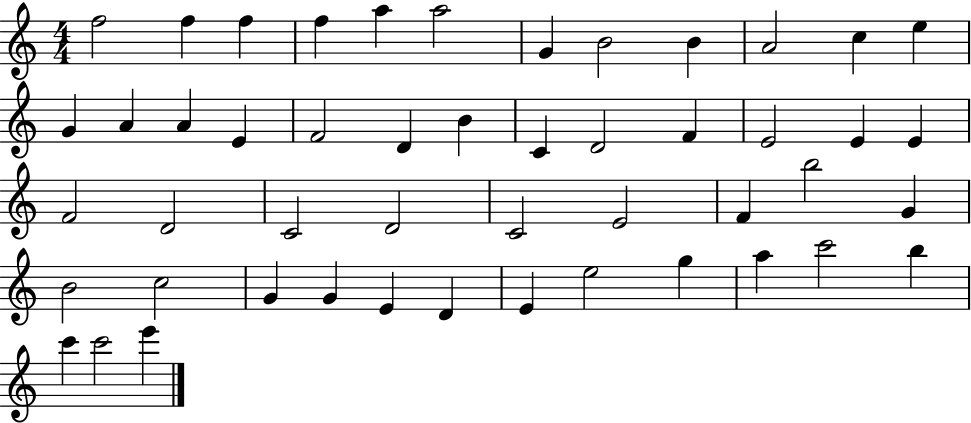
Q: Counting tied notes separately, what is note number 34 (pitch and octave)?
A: G4